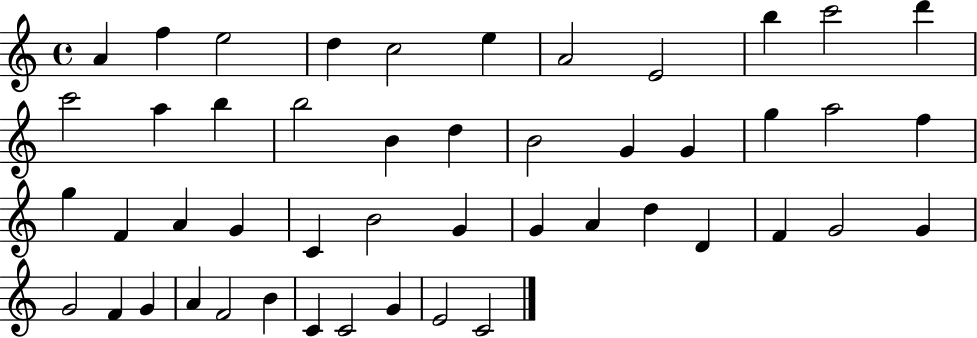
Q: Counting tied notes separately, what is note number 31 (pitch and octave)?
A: G4